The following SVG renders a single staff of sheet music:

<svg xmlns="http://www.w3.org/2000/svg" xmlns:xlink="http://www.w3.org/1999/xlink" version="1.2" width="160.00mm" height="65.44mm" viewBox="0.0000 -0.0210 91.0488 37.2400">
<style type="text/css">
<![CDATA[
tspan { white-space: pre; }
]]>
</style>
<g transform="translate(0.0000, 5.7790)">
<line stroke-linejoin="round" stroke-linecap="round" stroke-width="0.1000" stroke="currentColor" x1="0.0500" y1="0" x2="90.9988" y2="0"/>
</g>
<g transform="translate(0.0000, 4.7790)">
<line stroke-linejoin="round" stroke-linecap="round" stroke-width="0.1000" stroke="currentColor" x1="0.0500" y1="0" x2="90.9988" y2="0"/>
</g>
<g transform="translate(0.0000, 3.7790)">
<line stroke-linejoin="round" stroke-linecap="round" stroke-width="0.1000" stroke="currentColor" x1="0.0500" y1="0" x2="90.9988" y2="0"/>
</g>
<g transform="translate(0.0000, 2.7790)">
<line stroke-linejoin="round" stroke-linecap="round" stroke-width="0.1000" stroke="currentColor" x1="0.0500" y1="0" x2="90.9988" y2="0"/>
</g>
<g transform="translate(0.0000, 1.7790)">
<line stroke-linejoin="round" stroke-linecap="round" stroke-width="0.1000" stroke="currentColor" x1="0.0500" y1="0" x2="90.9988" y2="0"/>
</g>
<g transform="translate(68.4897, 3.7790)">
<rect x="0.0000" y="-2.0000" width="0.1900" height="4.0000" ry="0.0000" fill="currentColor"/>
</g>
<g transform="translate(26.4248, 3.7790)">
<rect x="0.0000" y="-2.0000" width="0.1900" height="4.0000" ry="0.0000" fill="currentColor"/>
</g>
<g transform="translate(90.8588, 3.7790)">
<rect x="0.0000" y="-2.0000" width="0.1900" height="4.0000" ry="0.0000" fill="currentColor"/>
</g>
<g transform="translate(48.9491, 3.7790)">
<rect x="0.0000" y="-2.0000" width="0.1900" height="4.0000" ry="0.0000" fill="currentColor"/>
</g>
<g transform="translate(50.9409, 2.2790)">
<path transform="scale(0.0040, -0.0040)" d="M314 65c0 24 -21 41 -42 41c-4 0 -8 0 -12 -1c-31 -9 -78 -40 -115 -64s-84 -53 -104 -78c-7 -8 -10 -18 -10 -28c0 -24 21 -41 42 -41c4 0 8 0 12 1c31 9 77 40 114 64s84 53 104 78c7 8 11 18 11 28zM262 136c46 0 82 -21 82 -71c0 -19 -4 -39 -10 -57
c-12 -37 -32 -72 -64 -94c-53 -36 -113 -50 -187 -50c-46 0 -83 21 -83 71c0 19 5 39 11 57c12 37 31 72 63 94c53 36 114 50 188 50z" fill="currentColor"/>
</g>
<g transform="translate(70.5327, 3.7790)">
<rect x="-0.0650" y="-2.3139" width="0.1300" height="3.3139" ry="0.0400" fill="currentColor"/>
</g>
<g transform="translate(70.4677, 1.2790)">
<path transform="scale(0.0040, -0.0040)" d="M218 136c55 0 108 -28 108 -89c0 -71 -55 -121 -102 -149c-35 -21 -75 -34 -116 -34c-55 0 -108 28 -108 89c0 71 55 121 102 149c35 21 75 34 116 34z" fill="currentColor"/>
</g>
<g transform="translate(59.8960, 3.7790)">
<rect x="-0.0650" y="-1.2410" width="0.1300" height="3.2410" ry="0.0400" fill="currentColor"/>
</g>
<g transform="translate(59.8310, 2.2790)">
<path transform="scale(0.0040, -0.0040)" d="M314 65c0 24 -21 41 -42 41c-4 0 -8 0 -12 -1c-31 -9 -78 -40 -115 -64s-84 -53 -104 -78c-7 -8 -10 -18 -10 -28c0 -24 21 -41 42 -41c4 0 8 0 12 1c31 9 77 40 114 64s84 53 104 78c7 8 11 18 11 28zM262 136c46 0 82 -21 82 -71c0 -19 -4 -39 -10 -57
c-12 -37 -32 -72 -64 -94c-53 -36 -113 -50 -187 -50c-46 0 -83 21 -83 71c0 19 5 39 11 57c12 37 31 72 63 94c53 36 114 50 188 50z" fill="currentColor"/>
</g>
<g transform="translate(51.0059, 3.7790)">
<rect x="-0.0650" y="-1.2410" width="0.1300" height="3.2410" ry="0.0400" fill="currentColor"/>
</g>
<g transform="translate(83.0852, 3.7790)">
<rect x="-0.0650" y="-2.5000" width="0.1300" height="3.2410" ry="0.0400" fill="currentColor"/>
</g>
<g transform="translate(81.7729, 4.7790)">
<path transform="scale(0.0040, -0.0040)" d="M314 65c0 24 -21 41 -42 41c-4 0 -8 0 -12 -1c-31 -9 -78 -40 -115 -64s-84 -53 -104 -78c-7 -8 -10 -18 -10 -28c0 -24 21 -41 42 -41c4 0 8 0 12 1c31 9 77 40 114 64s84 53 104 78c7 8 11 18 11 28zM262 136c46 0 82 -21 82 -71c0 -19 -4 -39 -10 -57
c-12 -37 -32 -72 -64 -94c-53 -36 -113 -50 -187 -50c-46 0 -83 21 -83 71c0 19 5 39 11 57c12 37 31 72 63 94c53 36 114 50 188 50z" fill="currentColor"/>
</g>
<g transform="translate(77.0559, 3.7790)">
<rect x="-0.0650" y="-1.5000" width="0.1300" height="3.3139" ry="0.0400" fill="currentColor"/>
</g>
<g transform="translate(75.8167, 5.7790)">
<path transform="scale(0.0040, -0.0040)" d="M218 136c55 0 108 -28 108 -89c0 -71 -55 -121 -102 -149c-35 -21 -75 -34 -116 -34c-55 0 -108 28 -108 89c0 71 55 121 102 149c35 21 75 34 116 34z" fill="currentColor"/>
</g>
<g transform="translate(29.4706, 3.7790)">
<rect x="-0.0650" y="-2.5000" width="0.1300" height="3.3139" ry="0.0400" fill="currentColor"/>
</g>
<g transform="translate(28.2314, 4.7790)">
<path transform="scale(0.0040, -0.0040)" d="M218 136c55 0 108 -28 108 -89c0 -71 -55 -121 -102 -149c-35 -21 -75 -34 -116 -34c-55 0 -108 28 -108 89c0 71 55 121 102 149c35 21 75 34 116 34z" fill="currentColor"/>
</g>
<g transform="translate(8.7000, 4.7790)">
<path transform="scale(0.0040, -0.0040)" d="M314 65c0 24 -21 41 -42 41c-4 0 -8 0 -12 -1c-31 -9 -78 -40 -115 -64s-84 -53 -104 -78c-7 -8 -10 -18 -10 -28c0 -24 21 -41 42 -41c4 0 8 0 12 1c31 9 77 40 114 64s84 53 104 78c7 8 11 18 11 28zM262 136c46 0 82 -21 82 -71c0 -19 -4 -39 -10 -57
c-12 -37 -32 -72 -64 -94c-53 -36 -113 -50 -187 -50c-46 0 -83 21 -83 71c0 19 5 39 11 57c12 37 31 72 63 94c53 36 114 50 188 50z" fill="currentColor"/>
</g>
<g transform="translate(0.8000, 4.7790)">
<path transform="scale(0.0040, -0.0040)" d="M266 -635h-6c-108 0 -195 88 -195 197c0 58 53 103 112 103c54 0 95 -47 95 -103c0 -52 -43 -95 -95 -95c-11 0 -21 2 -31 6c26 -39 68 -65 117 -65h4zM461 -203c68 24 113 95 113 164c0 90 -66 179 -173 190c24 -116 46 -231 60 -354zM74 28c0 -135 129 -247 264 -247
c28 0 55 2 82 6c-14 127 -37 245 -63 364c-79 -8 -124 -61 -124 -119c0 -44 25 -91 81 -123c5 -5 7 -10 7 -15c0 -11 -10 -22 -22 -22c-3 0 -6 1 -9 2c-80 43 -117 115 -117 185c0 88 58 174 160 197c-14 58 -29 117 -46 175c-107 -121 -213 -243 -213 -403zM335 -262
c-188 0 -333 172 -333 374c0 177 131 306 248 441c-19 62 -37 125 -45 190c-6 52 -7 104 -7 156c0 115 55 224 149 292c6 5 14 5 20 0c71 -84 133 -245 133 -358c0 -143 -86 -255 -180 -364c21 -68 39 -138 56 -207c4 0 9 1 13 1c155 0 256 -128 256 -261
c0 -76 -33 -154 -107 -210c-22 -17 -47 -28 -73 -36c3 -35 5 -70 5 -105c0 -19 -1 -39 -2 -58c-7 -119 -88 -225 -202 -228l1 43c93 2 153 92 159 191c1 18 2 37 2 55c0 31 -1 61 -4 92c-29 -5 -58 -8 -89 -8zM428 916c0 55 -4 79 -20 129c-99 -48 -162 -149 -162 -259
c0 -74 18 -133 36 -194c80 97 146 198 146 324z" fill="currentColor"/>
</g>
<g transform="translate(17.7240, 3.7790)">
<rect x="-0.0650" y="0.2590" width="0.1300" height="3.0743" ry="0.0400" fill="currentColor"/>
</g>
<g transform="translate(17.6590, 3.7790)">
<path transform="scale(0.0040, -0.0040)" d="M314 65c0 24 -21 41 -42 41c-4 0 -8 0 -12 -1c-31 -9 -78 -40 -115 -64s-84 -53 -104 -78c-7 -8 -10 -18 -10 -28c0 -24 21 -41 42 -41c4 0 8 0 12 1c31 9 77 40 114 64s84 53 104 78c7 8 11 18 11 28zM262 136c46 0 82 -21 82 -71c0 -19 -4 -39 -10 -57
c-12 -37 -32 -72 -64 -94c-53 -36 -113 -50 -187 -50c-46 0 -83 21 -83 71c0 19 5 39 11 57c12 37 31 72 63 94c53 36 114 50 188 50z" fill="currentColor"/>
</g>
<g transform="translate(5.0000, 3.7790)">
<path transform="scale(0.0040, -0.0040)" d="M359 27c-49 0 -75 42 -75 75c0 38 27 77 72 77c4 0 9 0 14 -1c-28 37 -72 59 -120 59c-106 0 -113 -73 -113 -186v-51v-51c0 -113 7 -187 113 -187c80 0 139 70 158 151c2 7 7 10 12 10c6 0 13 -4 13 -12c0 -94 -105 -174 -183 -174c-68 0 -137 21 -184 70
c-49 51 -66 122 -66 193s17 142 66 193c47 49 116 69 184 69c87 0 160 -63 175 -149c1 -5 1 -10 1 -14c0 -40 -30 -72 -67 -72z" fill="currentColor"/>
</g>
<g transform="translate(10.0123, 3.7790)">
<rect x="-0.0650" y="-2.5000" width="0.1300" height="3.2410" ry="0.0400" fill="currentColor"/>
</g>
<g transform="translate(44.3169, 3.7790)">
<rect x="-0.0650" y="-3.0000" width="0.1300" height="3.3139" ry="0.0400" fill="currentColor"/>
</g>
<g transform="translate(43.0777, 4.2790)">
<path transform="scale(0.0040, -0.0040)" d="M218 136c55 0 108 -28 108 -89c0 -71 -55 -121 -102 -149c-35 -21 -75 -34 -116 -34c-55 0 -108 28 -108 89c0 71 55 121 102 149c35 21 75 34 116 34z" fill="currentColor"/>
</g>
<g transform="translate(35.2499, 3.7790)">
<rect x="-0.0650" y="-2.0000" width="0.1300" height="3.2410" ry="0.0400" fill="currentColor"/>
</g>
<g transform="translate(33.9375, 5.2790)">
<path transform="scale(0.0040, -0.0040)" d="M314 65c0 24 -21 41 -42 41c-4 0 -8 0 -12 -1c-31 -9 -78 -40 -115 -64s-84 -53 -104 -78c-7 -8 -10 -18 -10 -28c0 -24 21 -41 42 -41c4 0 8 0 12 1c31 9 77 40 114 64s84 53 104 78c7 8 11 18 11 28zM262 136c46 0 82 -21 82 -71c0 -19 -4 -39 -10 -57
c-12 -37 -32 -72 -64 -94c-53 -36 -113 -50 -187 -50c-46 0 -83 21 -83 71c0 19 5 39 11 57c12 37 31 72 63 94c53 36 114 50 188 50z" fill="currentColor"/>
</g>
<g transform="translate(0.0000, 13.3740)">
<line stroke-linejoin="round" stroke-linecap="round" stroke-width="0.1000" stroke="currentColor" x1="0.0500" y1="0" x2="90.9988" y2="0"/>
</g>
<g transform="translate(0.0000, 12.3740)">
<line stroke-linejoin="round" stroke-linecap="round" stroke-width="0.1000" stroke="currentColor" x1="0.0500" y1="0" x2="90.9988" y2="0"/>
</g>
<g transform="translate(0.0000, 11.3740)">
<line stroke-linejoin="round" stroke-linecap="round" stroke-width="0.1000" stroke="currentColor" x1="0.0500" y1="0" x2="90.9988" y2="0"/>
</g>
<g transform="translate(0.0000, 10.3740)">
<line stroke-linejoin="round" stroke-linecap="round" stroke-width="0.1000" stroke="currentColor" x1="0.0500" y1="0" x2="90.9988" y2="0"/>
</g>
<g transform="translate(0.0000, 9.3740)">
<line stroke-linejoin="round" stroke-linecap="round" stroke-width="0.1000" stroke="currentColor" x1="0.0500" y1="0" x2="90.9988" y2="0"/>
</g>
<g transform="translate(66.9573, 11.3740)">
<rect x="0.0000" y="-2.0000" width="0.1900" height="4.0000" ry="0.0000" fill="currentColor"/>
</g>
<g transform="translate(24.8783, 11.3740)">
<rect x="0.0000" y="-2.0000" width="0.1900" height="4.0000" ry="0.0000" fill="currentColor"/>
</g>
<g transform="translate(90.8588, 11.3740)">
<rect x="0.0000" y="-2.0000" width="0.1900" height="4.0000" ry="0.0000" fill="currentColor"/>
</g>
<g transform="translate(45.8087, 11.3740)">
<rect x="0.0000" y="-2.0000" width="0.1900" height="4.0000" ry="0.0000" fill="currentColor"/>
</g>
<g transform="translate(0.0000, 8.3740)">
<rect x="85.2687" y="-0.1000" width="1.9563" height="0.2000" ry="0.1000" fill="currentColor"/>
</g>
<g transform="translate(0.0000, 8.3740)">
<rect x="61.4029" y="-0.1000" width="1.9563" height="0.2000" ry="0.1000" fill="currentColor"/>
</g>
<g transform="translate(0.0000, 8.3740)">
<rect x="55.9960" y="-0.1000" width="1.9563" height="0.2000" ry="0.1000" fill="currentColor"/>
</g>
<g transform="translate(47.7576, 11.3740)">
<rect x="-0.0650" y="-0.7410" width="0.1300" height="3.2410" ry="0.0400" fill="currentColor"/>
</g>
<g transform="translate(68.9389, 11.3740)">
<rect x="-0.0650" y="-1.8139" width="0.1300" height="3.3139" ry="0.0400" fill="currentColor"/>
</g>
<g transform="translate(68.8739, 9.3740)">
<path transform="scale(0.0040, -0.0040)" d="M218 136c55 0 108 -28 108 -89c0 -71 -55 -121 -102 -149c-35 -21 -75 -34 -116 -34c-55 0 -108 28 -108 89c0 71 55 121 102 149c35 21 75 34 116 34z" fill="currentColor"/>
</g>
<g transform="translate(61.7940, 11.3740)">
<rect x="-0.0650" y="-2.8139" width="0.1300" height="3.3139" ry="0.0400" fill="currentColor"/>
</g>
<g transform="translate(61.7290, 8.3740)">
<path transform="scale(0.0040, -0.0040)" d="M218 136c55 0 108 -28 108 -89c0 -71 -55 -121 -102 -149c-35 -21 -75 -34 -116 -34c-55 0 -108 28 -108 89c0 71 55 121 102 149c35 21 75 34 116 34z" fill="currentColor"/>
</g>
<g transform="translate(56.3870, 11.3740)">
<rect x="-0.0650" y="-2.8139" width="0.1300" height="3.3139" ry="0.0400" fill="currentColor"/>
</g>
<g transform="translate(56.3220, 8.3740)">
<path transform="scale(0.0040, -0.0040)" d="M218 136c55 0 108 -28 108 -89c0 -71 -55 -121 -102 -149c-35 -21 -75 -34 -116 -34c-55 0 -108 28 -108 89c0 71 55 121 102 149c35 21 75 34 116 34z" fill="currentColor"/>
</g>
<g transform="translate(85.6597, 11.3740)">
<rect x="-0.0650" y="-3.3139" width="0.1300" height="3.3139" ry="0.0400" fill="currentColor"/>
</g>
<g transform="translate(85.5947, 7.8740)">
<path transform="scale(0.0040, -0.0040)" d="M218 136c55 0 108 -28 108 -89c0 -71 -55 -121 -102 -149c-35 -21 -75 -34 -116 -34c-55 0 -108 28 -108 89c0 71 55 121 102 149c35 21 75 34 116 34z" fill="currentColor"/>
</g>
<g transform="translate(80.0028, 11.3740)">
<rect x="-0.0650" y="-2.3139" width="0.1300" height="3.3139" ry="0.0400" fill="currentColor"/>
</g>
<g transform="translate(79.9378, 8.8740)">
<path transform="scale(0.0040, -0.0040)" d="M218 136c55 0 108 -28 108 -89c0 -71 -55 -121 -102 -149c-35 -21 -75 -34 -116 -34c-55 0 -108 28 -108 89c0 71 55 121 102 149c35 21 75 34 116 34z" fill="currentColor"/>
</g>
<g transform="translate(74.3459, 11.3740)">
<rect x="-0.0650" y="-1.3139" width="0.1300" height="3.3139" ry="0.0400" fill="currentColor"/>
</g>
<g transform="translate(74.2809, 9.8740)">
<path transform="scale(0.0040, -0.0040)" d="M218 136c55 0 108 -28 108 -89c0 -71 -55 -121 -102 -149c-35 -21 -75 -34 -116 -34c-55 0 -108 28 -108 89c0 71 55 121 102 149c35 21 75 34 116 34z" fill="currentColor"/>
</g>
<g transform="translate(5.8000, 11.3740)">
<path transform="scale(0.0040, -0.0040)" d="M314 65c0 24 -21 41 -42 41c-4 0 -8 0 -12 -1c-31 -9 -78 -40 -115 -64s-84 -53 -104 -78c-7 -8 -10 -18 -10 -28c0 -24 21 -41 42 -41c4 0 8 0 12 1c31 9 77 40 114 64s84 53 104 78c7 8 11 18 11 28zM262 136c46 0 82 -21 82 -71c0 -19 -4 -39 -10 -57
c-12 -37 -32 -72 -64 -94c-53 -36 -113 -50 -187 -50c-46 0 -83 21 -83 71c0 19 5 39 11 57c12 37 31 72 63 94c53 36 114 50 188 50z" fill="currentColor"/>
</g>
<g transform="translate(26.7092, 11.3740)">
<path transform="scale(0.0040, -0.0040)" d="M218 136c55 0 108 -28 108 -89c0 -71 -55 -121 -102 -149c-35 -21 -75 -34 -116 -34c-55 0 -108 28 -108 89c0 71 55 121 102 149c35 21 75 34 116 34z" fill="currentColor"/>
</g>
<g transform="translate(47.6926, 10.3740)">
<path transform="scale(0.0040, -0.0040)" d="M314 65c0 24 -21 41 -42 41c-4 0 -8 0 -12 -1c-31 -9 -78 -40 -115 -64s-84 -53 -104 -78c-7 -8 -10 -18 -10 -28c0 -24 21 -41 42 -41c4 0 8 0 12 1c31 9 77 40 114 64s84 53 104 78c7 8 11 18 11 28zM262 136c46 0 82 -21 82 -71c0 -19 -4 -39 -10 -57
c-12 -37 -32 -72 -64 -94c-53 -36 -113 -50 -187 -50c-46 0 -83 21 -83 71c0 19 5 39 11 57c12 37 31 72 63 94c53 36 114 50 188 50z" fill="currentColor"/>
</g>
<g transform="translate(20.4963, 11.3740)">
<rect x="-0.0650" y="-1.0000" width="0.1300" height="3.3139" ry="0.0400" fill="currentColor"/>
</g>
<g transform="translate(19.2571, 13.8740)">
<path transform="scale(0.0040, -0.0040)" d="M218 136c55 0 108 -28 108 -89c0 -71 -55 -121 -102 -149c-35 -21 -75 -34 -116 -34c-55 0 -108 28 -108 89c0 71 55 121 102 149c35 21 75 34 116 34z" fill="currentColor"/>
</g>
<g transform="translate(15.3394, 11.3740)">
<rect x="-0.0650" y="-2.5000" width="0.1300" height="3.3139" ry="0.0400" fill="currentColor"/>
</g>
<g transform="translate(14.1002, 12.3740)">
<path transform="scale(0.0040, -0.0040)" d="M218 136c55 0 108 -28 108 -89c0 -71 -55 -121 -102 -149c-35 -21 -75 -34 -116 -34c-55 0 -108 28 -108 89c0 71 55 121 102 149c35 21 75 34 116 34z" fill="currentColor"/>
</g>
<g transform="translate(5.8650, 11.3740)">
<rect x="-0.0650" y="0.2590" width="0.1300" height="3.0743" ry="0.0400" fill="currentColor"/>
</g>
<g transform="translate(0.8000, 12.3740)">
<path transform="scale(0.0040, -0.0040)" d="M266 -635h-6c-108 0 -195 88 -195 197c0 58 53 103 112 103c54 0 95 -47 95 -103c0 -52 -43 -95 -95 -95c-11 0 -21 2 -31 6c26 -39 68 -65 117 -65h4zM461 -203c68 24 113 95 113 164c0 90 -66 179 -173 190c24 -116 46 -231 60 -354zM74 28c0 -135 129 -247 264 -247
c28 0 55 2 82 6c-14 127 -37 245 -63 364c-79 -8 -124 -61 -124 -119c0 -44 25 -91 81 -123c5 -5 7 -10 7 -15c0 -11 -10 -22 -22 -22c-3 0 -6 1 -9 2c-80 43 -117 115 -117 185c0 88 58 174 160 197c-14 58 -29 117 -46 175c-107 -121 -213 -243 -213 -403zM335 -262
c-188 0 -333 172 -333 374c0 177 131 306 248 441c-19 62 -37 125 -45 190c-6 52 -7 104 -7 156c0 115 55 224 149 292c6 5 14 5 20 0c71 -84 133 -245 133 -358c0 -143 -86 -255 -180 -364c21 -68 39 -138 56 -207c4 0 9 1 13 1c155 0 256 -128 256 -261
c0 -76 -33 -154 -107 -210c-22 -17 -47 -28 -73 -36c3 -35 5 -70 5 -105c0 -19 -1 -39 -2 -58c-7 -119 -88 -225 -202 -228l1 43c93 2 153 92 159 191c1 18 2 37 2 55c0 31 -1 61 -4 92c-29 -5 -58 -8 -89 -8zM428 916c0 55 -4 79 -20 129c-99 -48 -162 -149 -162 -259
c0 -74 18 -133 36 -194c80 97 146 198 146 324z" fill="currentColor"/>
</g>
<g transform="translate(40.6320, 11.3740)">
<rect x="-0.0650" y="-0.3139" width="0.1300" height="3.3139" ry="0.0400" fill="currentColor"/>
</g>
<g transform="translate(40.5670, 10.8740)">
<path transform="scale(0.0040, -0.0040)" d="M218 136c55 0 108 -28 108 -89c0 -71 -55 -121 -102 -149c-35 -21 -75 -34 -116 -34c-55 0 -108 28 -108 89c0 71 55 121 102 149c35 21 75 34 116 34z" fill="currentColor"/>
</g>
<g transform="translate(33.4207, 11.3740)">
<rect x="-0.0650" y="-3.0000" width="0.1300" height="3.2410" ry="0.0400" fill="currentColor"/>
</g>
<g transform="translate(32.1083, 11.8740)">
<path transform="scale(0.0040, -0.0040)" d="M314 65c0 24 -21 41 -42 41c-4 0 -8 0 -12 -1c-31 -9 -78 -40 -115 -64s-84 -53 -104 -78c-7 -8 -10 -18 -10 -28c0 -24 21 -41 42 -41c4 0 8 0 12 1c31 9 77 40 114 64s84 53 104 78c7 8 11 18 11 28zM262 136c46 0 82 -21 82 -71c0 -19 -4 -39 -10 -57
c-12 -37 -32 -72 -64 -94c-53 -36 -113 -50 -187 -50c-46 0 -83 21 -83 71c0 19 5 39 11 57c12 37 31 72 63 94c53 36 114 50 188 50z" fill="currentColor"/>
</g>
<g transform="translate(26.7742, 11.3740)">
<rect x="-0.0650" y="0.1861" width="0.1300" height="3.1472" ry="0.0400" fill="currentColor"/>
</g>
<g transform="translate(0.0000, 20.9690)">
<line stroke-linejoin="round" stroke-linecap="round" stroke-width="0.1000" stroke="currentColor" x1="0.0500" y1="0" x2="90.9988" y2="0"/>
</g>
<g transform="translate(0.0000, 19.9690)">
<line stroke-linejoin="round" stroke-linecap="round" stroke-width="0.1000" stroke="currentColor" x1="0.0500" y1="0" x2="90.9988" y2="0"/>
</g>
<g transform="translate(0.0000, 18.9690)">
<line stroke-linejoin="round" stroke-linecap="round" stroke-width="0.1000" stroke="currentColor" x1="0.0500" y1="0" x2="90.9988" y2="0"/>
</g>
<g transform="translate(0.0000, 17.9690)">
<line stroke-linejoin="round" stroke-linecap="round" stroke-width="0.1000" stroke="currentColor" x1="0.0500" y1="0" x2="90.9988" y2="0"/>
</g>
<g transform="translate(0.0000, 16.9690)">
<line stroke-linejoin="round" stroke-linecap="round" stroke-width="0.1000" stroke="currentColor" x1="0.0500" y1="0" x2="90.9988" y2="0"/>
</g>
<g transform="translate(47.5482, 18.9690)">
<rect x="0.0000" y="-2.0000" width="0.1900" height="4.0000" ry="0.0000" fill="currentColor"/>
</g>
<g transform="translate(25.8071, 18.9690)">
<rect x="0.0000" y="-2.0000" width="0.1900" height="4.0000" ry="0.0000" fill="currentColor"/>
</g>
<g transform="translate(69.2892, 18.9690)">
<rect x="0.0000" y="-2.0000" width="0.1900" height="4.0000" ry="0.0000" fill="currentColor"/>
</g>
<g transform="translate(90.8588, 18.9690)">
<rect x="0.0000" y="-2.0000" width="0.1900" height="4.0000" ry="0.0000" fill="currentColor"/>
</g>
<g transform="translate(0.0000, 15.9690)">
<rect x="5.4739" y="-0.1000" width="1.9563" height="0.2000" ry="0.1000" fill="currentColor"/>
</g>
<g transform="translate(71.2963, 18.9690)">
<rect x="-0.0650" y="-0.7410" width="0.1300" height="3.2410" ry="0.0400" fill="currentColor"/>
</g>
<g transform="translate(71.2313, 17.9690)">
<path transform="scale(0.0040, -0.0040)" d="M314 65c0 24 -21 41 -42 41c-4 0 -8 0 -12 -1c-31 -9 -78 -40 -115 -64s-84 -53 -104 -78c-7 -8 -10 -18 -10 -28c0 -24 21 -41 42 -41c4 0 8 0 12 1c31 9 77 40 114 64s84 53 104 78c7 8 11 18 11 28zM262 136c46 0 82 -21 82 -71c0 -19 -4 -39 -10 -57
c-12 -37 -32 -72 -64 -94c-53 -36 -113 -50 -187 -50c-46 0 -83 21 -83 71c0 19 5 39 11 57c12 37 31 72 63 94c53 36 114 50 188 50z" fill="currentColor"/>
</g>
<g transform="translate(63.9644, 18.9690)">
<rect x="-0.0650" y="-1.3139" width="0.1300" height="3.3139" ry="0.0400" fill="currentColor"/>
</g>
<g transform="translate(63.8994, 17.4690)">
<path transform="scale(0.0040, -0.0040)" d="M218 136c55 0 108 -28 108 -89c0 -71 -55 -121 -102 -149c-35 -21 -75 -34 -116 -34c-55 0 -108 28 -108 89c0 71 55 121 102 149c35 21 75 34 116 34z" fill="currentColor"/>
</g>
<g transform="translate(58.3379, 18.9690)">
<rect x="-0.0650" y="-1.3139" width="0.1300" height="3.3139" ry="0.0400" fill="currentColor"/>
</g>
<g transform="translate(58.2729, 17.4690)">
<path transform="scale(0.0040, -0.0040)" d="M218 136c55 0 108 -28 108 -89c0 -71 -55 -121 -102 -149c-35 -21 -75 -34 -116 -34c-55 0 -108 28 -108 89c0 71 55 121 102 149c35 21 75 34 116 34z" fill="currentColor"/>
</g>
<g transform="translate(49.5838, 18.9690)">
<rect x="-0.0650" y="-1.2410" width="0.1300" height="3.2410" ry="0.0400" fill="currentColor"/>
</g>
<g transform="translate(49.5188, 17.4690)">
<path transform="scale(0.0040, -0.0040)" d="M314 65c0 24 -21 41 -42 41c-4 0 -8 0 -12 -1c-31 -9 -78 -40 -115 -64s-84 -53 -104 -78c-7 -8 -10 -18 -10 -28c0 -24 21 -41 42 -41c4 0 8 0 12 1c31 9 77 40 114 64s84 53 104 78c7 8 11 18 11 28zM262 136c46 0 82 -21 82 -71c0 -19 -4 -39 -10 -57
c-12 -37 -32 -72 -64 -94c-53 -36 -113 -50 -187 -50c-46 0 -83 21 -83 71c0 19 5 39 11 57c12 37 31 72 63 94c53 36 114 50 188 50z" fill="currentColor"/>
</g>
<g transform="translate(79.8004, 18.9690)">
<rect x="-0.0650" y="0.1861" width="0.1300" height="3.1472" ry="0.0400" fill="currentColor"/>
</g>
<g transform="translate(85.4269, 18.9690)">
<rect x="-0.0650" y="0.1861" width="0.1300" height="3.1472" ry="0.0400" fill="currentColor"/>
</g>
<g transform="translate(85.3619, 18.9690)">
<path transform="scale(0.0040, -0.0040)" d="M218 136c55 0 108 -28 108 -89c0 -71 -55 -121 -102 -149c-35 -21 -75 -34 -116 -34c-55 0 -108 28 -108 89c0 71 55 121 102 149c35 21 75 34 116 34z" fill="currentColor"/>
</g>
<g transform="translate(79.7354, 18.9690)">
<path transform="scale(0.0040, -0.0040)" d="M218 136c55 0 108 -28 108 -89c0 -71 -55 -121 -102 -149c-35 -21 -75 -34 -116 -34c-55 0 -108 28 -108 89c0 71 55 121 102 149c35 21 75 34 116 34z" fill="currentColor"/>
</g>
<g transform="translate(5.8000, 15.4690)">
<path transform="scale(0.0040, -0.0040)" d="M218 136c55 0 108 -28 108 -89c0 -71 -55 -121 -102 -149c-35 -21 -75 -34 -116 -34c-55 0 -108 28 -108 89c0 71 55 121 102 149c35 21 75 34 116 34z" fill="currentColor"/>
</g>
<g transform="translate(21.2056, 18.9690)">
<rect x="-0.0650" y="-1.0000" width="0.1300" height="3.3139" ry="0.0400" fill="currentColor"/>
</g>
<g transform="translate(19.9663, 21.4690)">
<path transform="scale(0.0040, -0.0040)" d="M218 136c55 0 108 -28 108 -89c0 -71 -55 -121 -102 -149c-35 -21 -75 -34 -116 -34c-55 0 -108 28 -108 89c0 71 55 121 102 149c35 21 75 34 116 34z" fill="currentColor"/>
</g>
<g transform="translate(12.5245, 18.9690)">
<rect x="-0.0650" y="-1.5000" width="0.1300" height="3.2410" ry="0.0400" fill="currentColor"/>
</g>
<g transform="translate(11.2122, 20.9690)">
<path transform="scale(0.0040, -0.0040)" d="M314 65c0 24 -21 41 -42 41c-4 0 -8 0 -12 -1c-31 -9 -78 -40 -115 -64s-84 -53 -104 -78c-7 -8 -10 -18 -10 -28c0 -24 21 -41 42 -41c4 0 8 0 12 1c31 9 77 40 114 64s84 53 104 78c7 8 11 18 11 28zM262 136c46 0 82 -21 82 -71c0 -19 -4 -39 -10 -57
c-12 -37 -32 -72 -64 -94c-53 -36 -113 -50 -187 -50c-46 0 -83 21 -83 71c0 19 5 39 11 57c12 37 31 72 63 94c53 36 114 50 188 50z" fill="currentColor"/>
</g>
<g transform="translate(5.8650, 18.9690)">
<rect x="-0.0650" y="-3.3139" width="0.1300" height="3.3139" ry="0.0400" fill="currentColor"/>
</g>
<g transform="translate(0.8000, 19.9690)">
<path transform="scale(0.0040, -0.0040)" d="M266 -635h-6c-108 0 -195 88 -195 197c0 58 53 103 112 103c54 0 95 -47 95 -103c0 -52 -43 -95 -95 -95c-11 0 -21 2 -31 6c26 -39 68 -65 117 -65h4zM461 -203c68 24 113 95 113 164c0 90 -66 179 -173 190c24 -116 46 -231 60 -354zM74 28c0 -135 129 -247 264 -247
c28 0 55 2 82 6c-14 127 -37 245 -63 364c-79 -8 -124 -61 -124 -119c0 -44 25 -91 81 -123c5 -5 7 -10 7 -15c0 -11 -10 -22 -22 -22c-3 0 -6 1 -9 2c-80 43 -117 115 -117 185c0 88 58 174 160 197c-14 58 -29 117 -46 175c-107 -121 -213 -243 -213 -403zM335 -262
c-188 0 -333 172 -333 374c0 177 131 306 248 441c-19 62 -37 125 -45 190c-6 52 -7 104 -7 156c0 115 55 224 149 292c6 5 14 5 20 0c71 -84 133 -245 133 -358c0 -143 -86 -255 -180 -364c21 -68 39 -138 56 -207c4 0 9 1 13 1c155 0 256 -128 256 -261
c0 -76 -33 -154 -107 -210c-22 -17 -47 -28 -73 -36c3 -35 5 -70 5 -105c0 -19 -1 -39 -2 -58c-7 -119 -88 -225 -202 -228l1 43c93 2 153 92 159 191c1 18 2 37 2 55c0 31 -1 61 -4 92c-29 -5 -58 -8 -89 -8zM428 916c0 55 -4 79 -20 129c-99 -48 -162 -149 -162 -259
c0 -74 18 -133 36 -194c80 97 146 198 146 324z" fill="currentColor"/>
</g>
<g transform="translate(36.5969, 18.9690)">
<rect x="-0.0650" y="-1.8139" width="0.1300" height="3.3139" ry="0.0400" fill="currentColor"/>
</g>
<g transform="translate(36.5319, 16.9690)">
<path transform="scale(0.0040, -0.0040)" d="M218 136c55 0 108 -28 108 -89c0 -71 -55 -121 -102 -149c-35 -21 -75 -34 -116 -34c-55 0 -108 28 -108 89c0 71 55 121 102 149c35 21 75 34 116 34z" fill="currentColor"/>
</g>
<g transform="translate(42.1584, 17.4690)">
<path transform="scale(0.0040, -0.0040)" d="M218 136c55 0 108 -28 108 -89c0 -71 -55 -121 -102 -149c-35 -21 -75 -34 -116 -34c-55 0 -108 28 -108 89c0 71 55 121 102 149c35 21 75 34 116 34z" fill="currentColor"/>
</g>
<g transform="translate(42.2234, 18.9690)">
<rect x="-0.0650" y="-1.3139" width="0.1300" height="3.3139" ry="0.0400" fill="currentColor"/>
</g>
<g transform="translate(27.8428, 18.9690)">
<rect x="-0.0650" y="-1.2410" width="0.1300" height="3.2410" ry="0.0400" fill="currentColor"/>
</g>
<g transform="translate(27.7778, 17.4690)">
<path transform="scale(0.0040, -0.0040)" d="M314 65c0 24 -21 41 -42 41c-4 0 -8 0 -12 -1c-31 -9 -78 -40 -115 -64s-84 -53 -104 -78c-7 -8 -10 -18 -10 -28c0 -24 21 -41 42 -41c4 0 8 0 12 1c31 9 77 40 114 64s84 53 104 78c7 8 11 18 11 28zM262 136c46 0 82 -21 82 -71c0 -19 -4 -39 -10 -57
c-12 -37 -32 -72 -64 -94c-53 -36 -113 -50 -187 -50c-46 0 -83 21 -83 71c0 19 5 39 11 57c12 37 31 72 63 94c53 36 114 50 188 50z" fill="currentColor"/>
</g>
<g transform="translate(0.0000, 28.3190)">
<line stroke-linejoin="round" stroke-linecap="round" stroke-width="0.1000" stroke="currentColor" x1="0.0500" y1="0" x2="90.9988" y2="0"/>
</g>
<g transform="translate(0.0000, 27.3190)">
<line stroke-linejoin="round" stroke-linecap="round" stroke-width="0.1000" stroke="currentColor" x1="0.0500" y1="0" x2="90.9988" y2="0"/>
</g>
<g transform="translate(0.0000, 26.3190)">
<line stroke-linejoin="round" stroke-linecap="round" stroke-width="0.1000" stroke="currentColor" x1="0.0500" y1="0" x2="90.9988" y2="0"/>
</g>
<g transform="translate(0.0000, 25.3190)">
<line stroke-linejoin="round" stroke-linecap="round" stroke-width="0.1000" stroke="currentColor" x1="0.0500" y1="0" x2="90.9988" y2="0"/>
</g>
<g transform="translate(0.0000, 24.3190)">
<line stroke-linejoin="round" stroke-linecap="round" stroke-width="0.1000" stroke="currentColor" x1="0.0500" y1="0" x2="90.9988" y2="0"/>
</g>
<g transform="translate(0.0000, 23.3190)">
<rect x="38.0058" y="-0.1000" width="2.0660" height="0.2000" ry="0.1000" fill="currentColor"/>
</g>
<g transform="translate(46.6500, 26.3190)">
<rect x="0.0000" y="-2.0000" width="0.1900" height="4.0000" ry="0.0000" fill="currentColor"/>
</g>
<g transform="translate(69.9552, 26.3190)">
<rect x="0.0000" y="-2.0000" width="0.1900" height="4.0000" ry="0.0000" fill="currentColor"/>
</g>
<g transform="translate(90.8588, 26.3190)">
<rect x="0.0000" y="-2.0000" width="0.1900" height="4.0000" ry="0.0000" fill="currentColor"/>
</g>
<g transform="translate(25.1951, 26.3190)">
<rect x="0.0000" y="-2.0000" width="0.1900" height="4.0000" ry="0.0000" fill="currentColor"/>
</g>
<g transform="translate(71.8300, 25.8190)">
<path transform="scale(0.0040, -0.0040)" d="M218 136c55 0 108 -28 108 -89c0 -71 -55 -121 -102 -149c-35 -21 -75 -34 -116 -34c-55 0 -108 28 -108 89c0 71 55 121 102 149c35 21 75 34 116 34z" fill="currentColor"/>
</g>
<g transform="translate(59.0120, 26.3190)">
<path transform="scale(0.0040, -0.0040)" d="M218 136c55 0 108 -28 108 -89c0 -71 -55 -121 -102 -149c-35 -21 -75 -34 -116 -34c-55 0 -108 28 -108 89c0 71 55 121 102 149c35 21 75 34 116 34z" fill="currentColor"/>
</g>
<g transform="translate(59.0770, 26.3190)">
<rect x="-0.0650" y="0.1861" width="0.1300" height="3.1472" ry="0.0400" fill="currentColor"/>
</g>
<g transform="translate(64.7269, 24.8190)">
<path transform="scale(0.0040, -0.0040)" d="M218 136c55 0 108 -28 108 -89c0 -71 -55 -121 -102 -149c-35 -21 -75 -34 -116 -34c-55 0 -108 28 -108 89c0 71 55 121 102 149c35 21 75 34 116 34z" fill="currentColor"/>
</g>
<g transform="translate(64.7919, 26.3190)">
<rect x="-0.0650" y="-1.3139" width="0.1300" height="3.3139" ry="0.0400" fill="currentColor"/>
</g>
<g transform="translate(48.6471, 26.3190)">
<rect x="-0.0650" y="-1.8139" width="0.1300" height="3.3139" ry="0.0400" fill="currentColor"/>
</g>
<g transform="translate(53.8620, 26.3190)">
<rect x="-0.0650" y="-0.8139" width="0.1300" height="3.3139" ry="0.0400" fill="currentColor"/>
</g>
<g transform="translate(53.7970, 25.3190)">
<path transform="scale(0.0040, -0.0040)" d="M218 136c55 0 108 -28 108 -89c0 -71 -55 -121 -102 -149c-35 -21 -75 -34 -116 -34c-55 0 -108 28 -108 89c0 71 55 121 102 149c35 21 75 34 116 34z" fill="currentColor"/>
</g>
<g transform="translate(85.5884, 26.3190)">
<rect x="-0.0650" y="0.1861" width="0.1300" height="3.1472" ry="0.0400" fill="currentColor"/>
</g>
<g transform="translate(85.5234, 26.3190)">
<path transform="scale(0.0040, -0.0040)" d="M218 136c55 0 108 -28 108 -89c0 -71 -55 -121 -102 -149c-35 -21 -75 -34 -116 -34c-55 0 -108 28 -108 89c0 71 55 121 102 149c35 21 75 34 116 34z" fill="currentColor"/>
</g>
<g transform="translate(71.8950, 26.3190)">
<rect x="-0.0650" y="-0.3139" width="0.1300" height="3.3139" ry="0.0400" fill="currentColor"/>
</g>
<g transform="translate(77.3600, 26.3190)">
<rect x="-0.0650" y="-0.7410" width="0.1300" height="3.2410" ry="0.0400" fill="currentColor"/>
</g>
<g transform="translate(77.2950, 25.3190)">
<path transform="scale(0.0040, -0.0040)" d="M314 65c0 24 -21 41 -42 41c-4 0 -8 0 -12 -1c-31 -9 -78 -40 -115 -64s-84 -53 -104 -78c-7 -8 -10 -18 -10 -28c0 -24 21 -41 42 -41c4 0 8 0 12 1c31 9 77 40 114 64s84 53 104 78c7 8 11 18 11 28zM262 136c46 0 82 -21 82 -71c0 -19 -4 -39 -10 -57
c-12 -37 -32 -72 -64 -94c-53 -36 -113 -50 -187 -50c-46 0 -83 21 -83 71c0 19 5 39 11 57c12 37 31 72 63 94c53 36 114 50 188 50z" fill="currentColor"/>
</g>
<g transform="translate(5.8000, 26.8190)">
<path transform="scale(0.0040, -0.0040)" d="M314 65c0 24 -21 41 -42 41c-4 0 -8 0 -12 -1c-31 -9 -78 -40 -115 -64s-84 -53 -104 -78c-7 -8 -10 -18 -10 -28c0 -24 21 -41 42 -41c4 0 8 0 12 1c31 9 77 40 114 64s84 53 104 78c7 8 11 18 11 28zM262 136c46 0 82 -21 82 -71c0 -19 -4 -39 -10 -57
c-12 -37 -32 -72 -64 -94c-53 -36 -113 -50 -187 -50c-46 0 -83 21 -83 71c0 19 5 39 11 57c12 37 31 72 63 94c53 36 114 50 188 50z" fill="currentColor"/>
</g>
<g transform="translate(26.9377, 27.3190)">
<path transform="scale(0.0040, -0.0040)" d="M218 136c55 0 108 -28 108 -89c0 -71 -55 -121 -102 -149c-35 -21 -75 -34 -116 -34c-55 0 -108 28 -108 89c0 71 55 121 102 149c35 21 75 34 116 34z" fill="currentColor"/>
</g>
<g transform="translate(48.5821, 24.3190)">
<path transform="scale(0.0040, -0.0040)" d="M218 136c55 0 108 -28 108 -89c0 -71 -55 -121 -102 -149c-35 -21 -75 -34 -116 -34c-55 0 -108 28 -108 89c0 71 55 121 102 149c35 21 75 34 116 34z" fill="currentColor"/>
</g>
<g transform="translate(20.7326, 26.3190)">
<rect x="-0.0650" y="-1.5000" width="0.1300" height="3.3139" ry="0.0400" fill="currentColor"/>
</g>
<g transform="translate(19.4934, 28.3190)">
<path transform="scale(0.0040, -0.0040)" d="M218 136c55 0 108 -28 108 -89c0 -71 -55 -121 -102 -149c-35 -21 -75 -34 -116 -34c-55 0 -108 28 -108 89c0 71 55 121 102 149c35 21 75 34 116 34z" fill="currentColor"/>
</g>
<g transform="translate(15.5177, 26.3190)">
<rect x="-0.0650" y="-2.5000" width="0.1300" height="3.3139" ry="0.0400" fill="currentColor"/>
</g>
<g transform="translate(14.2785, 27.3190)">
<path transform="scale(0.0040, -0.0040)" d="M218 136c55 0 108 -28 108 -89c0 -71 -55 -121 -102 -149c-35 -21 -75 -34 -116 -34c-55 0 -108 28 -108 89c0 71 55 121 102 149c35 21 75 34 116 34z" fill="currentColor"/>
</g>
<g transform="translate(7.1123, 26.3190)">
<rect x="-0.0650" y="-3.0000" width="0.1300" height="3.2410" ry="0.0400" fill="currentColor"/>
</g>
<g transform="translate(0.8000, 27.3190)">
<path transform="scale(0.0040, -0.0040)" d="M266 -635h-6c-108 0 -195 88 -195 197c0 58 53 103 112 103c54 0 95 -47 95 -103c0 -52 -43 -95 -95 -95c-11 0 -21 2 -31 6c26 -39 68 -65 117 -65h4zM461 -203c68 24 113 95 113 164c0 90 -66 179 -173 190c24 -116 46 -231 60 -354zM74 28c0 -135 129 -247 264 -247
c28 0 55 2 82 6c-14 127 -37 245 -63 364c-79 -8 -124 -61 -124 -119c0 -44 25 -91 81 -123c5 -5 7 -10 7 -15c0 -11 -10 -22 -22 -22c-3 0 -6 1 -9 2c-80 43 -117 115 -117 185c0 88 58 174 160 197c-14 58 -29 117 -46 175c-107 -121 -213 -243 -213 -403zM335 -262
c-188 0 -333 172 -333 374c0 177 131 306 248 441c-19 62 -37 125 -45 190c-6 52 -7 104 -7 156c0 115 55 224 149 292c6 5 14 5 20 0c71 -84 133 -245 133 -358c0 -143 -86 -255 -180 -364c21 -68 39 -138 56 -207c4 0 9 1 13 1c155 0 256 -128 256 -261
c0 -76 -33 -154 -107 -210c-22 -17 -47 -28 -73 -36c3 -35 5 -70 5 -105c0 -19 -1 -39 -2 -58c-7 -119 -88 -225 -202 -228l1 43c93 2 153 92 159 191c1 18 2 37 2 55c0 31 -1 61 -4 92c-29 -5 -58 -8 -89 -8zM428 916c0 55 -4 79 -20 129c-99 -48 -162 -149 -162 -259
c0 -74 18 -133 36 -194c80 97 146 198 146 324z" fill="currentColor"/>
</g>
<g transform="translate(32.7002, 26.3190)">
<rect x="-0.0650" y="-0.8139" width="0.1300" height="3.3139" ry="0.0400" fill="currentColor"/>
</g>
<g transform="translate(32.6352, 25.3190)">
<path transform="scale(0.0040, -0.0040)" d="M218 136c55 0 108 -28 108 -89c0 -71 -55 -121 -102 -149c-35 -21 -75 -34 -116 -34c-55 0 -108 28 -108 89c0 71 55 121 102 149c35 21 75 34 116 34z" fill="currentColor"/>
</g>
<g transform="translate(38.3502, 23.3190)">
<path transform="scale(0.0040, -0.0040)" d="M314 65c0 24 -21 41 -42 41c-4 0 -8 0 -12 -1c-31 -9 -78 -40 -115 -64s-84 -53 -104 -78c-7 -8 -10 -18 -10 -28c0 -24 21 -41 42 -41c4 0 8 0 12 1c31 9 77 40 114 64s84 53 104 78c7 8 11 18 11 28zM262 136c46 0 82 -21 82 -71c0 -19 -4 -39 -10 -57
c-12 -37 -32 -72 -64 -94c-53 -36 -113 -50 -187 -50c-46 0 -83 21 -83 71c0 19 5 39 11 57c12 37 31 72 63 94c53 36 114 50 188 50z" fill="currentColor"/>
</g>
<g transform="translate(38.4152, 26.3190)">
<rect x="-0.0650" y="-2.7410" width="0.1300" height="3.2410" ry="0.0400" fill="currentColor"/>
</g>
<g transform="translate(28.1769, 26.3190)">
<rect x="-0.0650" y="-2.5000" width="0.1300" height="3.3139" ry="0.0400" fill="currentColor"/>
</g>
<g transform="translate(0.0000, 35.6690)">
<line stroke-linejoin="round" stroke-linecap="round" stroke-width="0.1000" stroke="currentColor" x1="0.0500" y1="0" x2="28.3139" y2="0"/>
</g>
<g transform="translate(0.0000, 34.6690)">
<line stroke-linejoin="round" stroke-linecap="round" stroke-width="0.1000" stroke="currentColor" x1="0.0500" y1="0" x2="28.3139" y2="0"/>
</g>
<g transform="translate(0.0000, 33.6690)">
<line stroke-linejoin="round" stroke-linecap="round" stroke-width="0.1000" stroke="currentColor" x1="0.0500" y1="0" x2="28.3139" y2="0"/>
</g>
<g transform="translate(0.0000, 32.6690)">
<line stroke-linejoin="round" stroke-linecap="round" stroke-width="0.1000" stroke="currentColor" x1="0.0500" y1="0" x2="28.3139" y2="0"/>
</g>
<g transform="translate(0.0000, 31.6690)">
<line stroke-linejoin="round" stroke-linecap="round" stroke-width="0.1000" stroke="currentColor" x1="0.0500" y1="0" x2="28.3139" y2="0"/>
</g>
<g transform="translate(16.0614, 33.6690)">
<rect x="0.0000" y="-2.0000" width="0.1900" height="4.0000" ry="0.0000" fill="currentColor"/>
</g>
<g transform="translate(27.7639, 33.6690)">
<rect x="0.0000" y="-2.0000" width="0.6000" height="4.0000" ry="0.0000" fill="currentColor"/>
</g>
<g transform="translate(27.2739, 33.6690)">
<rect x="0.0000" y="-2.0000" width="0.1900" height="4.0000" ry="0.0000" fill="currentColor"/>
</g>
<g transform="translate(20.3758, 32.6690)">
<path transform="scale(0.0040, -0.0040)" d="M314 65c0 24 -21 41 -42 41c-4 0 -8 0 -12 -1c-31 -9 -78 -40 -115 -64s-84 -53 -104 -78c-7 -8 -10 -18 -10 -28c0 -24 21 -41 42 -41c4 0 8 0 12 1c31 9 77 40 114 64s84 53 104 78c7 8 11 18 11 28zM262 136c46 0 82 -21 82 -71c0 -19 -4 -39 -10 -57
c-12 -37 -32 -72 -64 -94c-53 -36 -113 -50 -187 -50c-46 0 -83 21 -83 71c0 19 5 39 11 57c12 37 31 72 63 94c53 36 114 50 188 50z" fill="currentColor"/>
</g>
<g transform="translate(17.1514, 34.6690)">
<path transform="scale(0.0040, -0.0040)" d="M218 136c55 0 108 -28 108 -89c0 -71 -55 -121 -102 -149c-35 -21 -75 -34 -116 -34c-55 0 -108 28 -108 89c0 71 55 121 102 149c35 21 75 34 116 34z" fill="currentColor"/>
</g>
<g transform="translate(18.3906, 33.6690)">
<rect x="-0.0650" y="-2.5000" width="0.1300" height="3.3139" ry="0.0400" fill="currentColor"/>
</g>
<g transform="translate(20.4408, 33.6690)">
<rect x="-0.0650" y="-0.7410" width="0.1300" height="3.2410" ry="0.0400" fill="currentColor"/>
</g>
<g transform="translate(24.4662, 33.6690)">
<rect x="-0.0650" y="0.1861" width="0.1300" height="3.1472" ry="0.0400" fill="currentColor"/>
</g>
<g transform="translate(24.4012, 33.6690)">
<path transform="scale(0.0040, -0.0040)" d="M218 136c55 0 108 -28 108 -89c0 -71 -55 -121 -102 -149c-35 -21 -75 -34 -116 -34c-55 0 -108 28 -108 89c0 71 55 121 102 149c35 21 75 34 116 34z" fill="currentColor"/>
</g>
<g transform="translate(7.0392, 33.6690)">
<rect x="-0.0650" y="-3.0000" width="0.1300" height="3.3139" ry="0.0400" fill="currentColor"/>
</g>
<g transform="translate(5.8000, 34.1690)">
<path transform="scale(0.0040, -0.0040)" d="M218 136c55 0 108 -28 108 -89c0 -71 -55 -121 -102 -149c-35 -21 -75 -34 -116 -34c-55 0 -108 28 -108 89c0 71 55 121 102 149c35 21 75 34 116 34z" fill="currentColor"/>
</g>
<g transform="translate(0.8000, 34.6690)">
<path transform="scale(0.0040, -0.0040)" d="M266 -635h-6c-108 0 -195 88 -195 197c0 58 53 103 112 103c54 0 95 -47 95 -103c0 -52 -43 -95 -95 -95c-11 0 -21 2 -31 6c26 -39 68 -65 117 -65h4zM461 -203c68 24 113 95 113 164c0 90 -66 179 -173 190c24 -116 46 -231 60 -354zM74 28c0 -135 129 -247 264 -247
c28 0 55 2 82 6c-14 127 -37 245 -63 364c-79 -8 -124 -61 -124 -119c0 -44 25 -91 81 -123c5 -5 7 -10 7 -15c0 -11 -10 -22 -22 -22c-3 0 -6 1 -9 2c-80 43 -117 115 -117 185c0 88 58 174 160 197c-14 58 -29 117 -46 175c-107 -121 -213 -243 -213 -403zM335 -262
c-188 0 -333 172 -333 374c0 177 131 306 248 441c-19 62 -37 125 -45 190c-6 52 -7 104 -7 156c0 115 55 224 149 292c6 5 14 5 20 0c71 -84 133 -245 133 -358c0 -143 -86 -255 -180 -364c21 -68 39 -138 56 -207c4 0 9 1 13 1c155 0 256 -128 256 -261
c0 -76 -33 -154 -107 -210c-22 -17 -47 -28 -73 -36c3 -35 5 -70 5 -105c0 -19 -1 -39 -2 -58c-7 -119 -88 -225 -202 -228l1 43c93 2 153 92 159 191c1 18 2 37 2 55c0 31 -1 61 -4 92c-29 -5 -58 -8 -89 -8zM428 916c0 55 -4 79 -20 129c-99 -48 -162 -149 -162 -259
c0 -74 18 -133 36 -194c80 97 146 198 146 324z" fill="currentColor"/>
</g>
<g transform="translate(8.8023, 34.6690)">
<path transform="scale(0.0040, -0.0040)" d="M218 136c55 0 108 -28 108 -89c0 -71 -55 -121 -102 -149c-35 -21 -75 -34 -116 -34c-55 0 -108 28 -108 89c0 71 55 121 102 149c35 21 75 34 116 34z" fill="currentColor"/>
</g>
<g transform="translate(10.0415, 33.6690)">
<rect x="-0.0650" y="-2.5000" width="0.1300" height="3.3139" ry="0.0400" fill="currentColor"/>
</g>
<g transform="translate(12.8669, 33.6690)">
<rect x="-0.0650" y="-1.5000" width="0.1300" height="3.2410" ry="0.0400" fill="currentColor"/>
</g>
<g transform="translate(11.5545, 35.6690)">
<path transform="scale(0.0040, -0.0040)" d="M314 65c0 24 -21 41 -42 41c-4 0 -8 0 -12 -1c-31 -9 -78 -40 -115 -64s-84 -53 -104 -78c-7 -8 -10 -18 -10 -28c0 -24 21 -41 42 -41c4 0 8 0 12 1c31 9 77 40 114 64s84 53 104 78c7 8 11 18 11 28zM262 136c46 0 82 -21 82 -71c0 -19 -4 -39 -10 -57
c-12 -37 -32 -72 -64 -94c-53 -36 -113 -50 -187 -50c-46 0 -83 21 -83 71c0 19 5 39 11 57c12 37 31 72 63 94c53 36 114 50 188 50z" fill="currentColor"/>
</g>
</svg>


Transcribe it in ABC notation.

X:1
T:
M:C
L:1/8
K:C
G4 B4 | G2 F4 A2 | e4 e4 | g2 E2 G4 |
B4 G2 D2 | B2 A4 c2 | d4 a2 a2 | f2 e2 g2 b2 |
b2 E4 D2 | e4 f2 e2 | e4 e2 e2 | d4 B2 B2 |
A4 G2 E2 | G2 d2 a4 | f2 d2 B2 e2 | c2 d4 B2 |
A2 G2 E4 | G2 d4 B2 |]